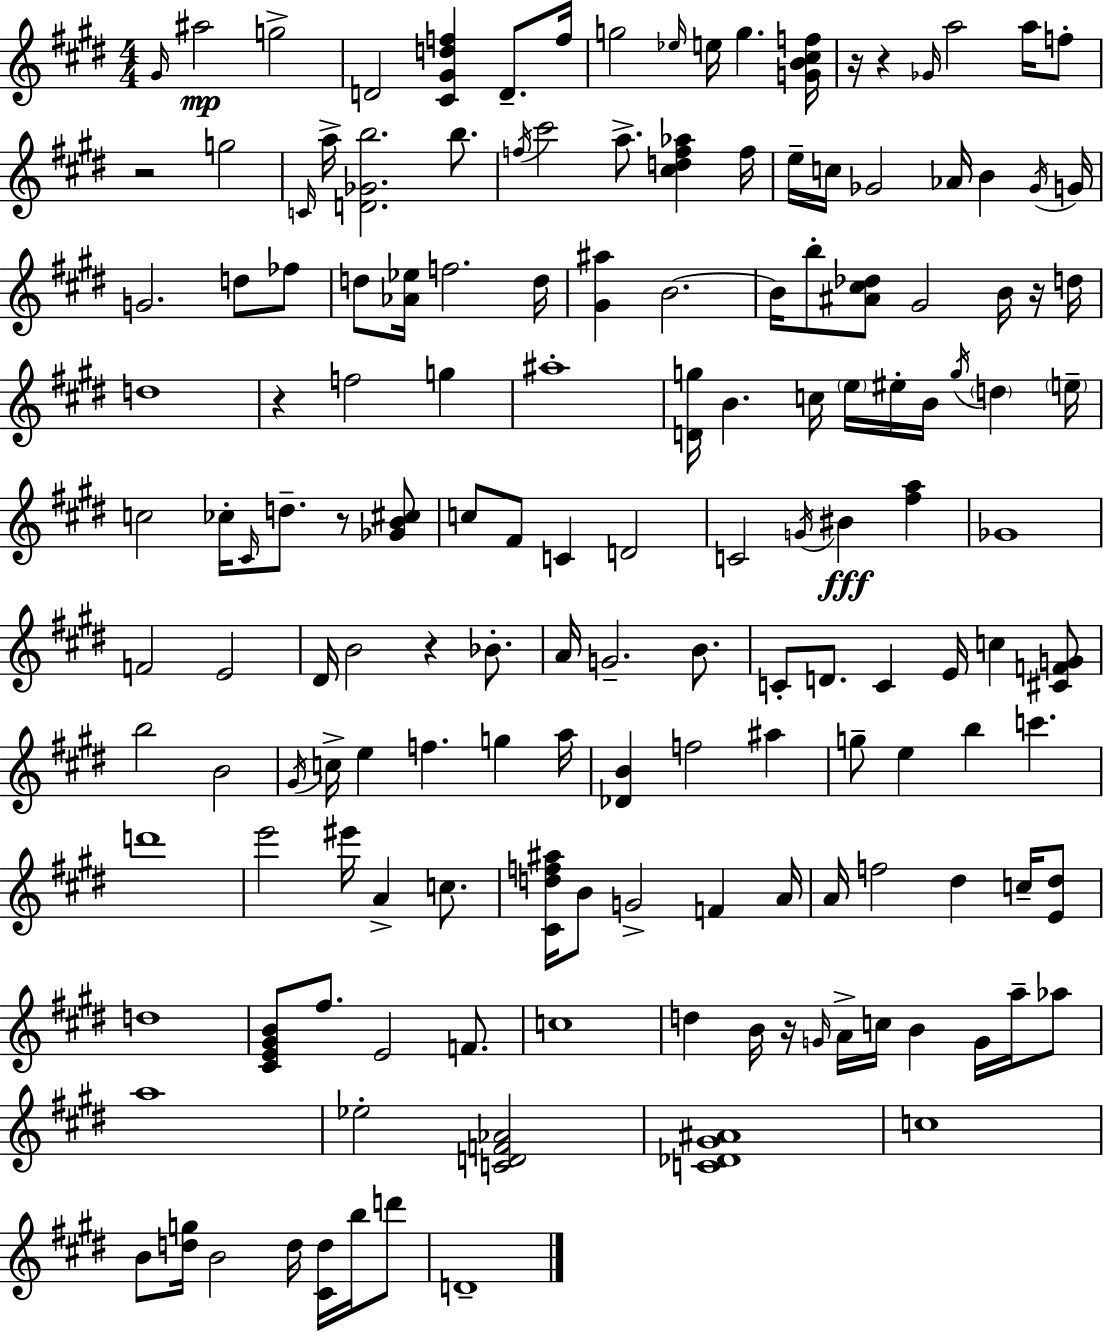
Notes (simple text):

{G#4/s} A#5/h G5/h D4/h [C#4,G#4,D5,F5]/q D4/e. F5/s G5/h {Eb5/s} E5/s G5/q. [G4,B4,C#5,F5]/s R/s R/q {Gb4/s} A5/h A5/s F5/e R/h G5/h {C4/s} A5/s [D4,Gb4,B5]/h. B5/e. {F5/s} C#6/h A5/e. [C#5,D5,F5,Ab5]/q F5/s E5/s C5/s Gb4/h Ab4/s B4/q {Gb4/s} G4/s G4/h. D5/e Fb5/e D5/e [Ab4,Eb5]/s F5/h. D5/s [G#4,A#5]/q B4/h. B4/s B5/e [A#4,C#5,Db5]/e G#4/h B4/s R/s D5/s D5/w R/q F5/h G5/q A#5/w [D4,G5]/s B4/q. C5/s E5/s E#5/s B4/s {G5/s} D5/q E5/s C5/h Cb5/s {C#4/s} D5/e. R/e [Gb4,B4,C#5]/e C5/e F#4/e C4/q D4/h C4/h {G4/s} B#4/q [F#5,A5]/q Gb4/w F4/h E4/h D#4/s B4/h R/q Bb4/e. A4/s G4/h. B4/e. C4/e D4/e. C4/q E4/s C5/q [C#4,F4,G4]/e B5/h B4/h {G#4/s} C5/s E5/q F5/q. G5/q A5/s [Db4,B4]/q F5/h A#5/q G5/e E5/q B5/q C6/q. D6/w E6/h E#6/s A4/q C5/e. [C#4,D5,F5,A#5]/s B4/e G4/h F4/q A4/s A4/s F5/h D#5/q C5/s [E4,D#5]/e D5/w [C#4,E4,G#4,B4]/e F#5/e. E4/h F4/e. C5/w D5/q B4/s R/s {G4/s} A4/s C5/s B4/q G4/s A5/s Ab5/e A5/w Eb5/h [C4,D4,F4,Ab4]/h [C4,Db4,G#4,A#4]/w C5/w B4/e [D5,G5]/s B4/h D5/s [C#4,D5]/s B5/s D6/e D4/w